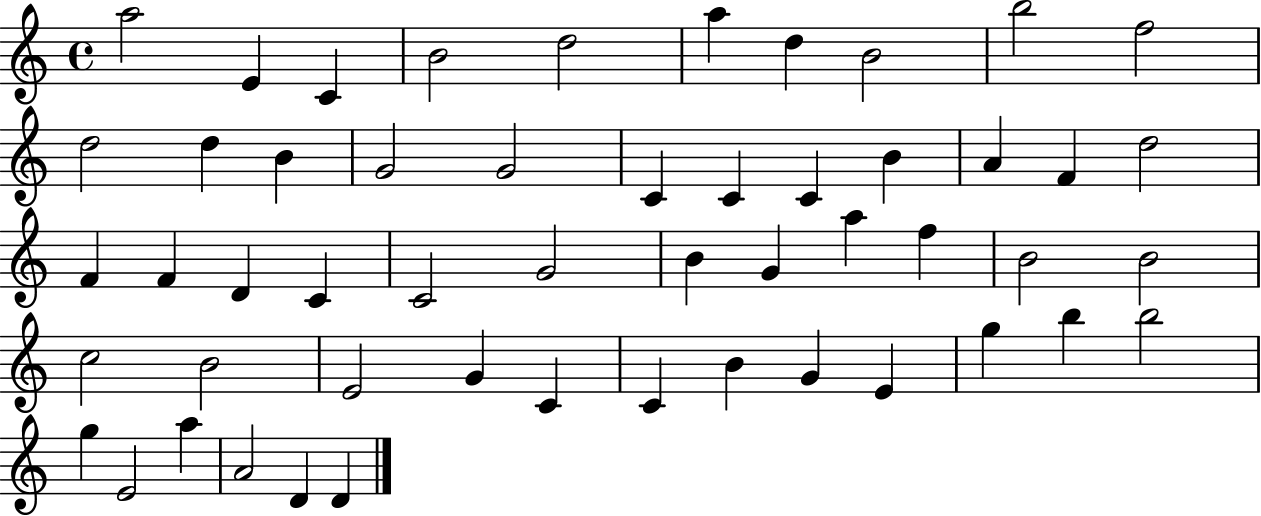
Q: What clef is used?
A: treble